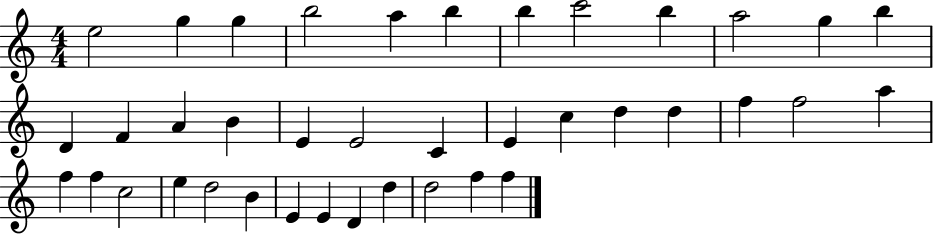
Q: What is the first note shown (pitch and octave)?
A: E5